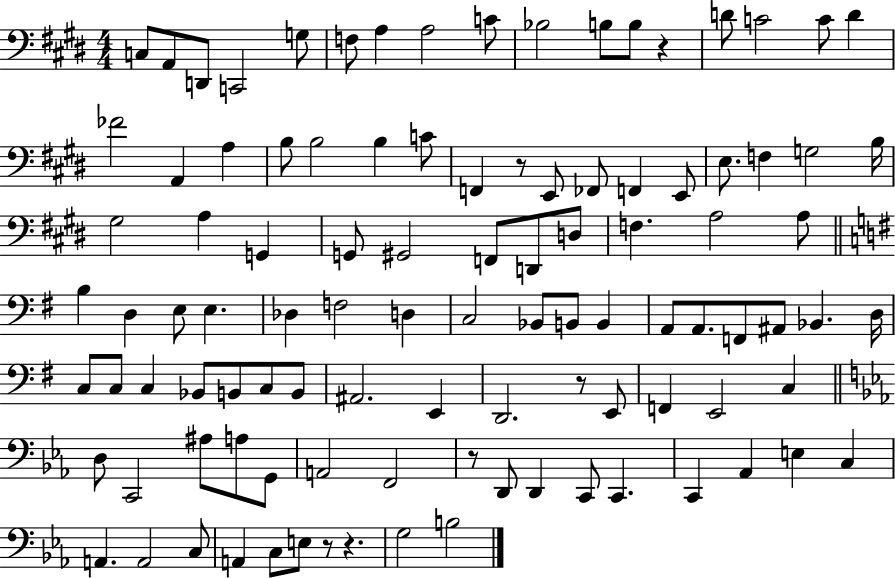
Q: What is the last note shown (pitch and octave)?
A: B3